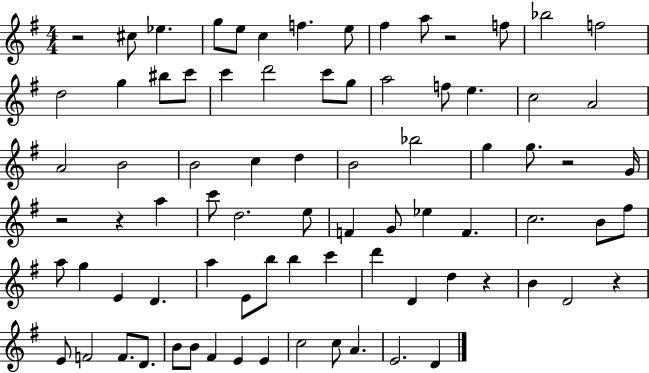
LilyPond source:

{
  \clef treble
  \numericTimeSignature
  \time 4/4
  \key g \major
  r2 cis''8 ees''4. | g''8 e''8 c''4 f''4. e''8 | fis''4 a''8 r2 f''8 | bes''2 f''2 | \break d''2 g''4 bis''8 c'''8 | c'''4 d'''2 c'''8 g''8 | a''2 f''8 e''4. | c''2 a'2 | \break a'2 b'2 | b'2 c''4 d''4 | b'2 bes''2 | g''4 g''8. r2 g'16 | \break r2 r4 a''4 | c'''8 d''2. e''8 | f'4 g'8 ees''4 f'4. | c''2. b'8 fis''8 | \break a''8 g''4 e'4 d'4. | a''4 e'8 b''8 b''4 c'''4 | d'''4 d'4 d''4 r4 | b'4 d'2 r4 | \break e'8 f'2 f'8. d'8. | b'8 b'8 fis'4 e'4 e'4 | c''2 c''8 a'4. | e'2. d'4 | \break \bar "|."
}